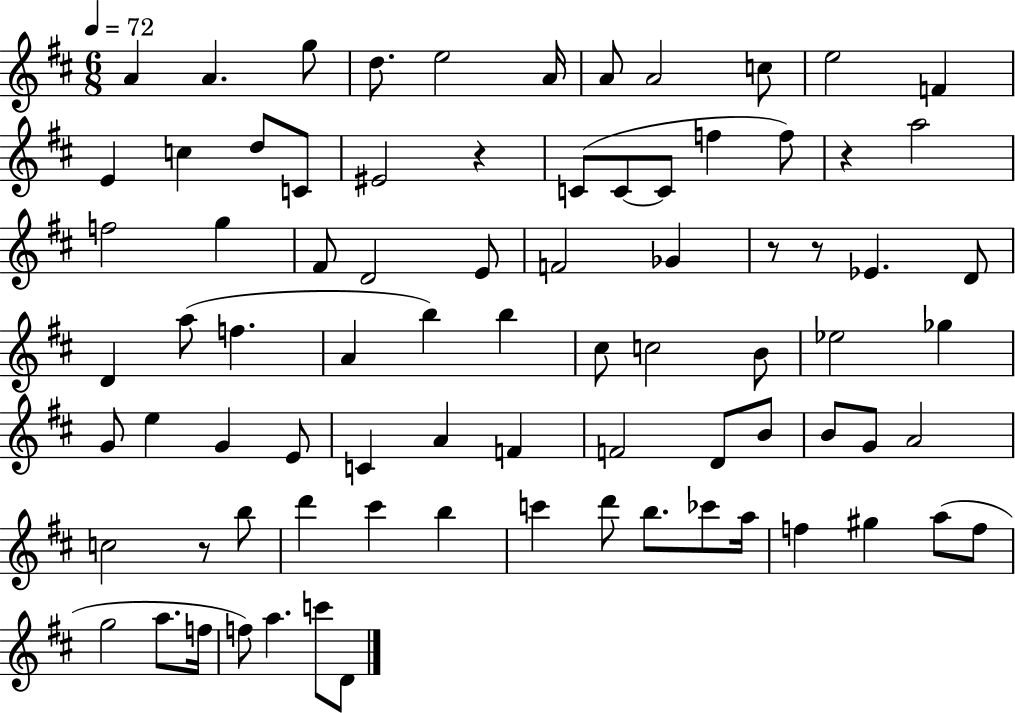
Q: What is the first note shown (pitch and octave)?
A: A4